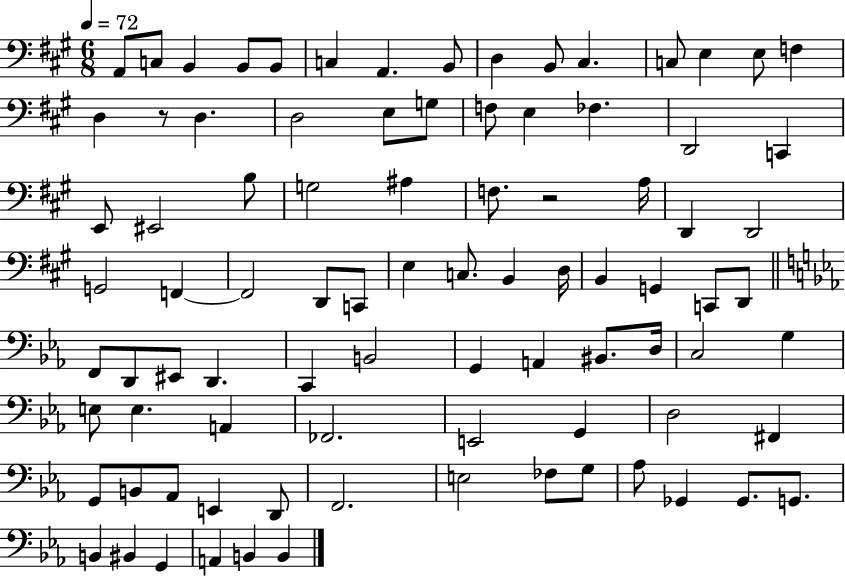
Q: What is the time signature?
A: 6/8